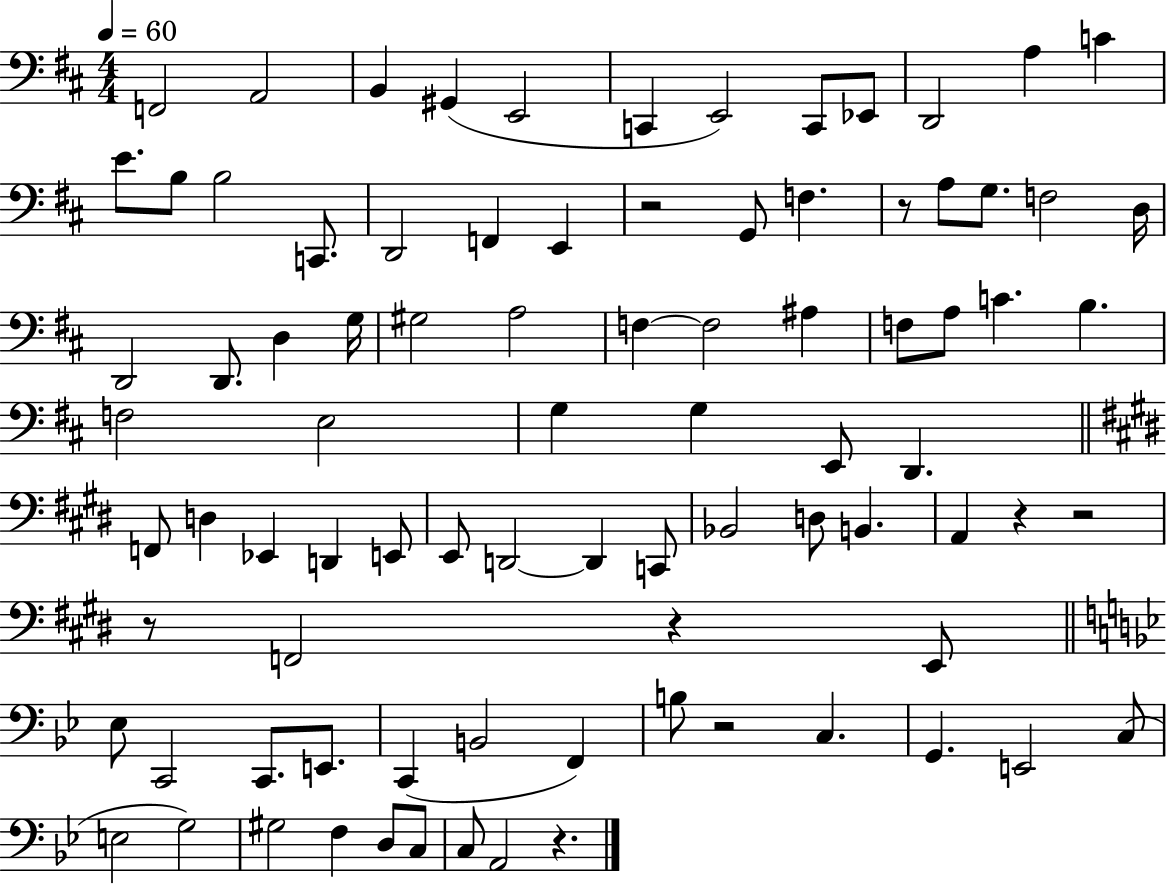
{
  \clef bass
  \numericTimeSignature
  \time 4/4
  \key d \major
  \tempo 4 = 60
  f,2 a,2 | b,4 gis,4( e,2 | c,4 e,2) c,8 ees,8 | d,2 a4 c'4 | \break e'8. b8 b2 c,8. | d,2 f,4 e,4 | r2 g,8 f4. | r8 a8 g8. f2 d16 | \break d,2 d,8. d4 g16 | gis2 a2 | f4~ f2 ais4 | f8 a8 c'4. b4. | \break f2 e2 | g4 g4 e,8 d,4. | \bar "||" \break \key e \major f,8 d4 ees,4 d,4 e,8 | e,8 d,2~ d,4 c,8 | bes,2 d8 b,4. | a,4 r4 r2 | \break r8 f,2 r4 e,8 | \bar "||" \break \key g \minor ees8 c,2 c,8. e,8. | c,4( b,2 f,4) | b8 r2 c4. | g,4. e,2 c8( | \break e2 g2) | gis2 f4 d8 c8 | c8 a,2 r4. | \bar "|."
}